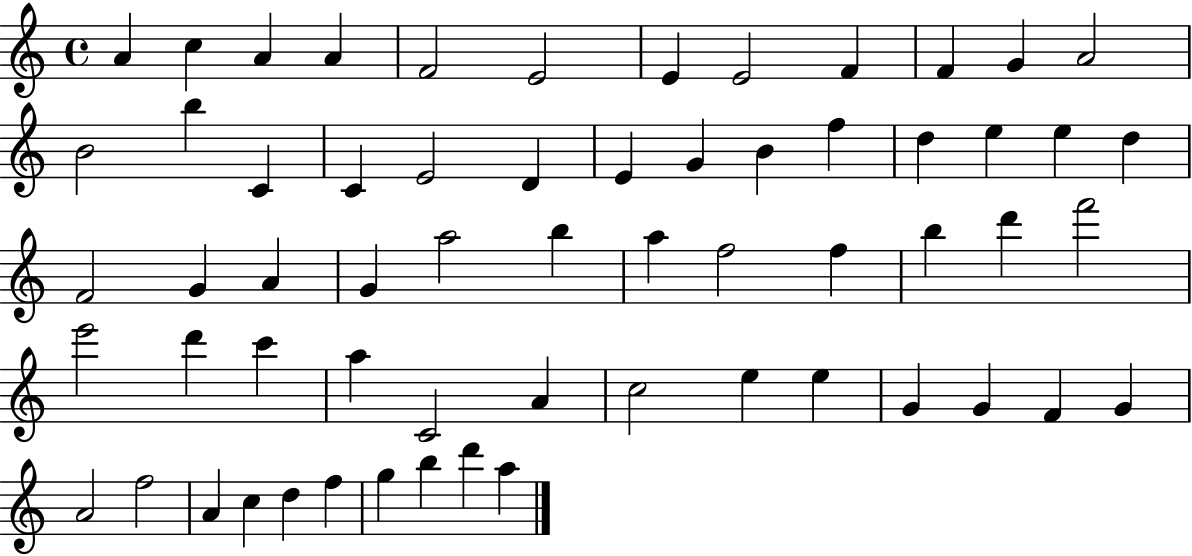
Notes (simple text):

A4/q C5/q A4/q A4/q F4/h E4/h E4/q E4/h F4/q F4/q G4/q A4/h B4/h B5/q C4/q C4/q E4/h D4/q E4/q G4/q B4/q F5/q D5/q E5/q E5/q D5/q F4/h G4/q A4/q G4/q A5/h B5/q A5/q F5/h F5/q B5/q D6/q F6/h E6/h D6/q C6/q A5/q C4/h A4/q C5/h E5/q E5/q G4/q G4/q F4/q G4/q A4/h F5/h A4/q C5/q D5/q F5/q G5/q B5/q D6/q A5/q